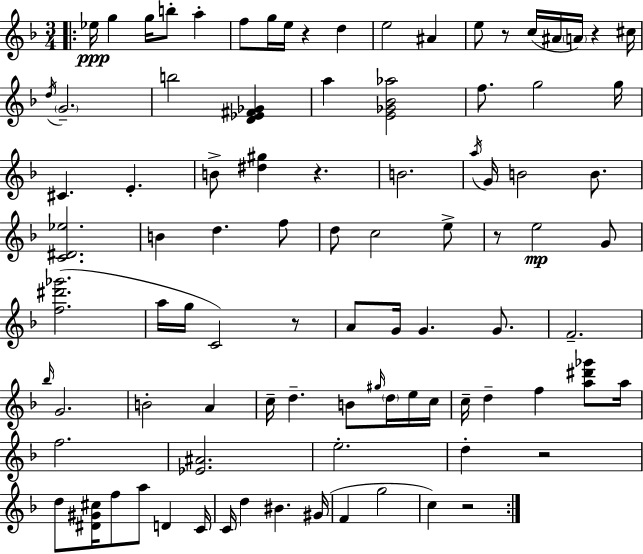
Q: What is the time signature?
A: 3/4